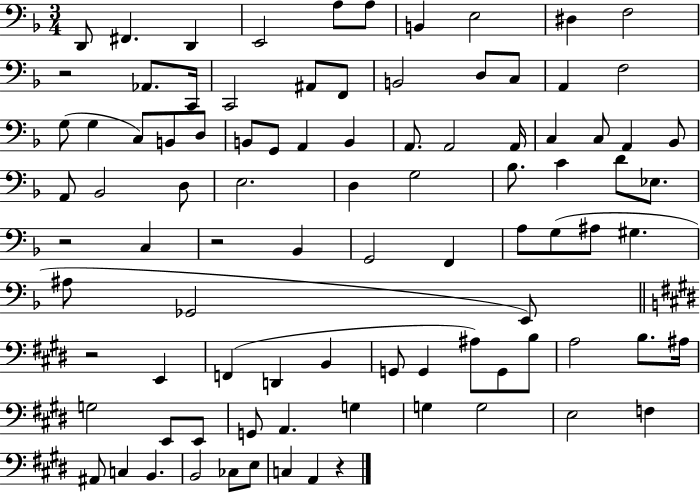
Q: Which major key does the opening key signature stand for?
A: F major